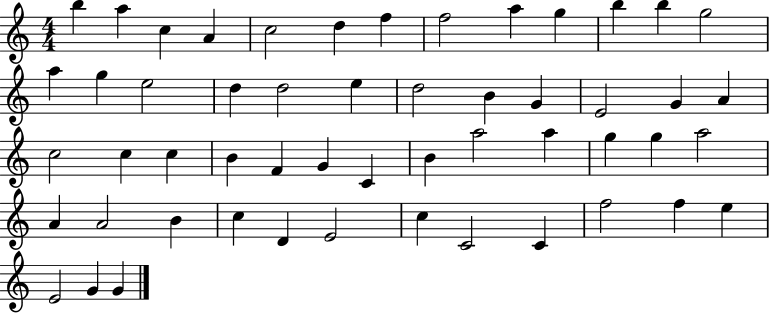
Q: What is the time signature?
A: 4/4